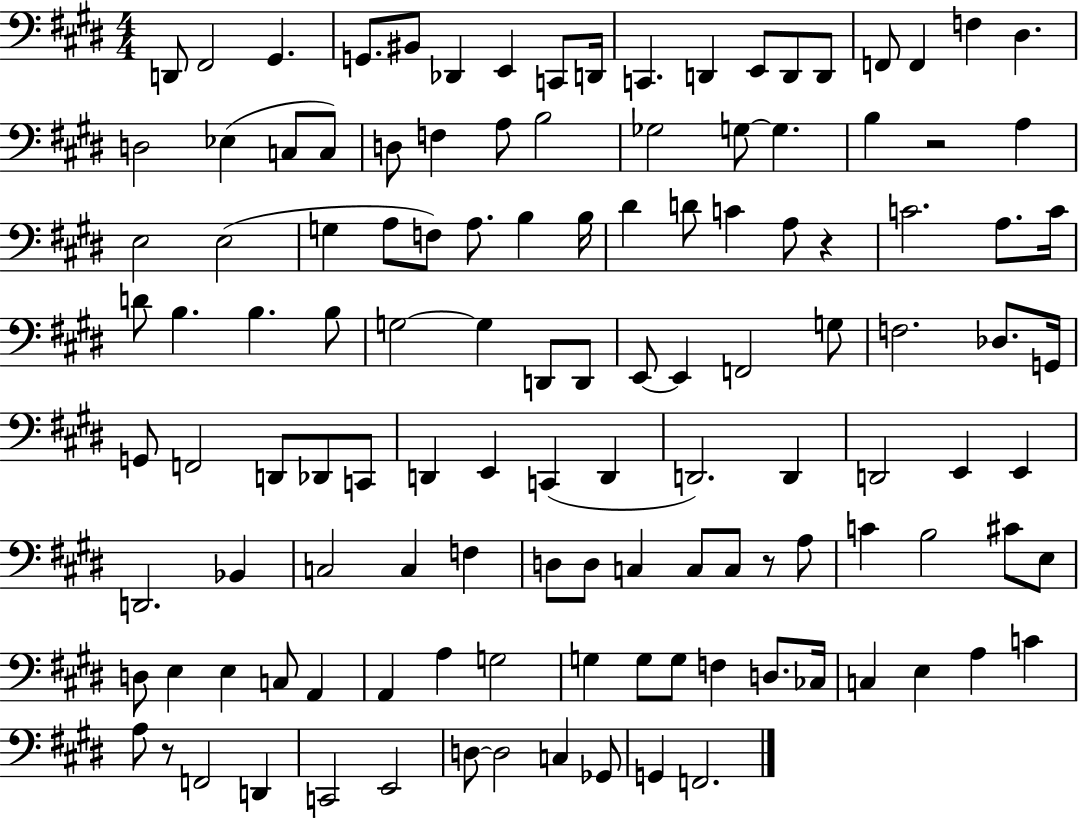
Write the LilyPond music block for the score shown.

{
  \clef bass
  \numericTimeSignature
  \time 4/4
  \key e \major
  d,8 fis,2 gis,4. | g,8. bis,8 des,4 e,4 c,8 d,16 | c,4. d,4 e,8 d,8 d,8 | f,8 f,4 f4 dis4. | \break d2 ees4( c8 c8) | d8 f4 a8 b2 | ges2 g8~ g4. | b4 r2 a4 | \break e2 e2( | g4 a8 f8) a8. b4 b16 | dis'4 d'8 c'4 a8 r4 | c'2. a8. c'16 | \break d'8 b4. b4. b8 | g2~ g4 d,8 d,8 | e,8~ e,4 f,2 g8 | f2. des8. g,16 | \break g,8 f,2 d,8 des,8 c,8 | d,4 e,4 c,4( d,4 | d,2.) d,4 | d,2 e,4 e,4 | \break d,2. bes,4 | c2 c4 f4 | d8 d8 c4 c8 c8 r8 a8 | c'4 b2 cis'8 e8 | \break d8 e4 e4 c8 a,4 | a,4 a4 g2 | g4 g8 g8 f4 d8. ces16 | c4 e4 a4 c'4 | \break a8 r8 f,2 d,4 | c,2 e,2 | d8~ d2 c4 ges,8 | g,4 f,2. | \break \bar "|."
}